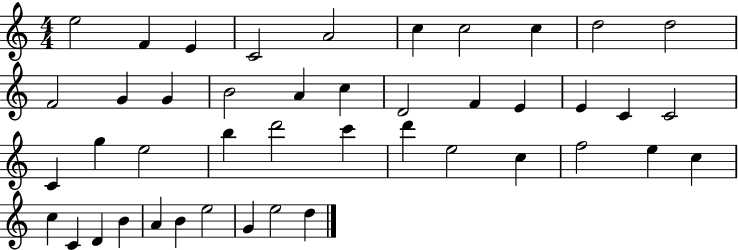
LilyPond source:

{
  \clef treble
  \numericTimeSignature
  \time 4/4
  \key c \major
  e''2 f'4 e'4 | c'2 a'2 | c''4 c''2 c''4 | d''2 d''2 | \break f'2 g'4 g'4 | b'2 a'4 c''4 | d'2 f'4 e'4 | e'4 c'4 c'2 | \break c'4 g''4 e''2 | b''4 d'''2 c'''4 | d'''4 e''2 c''4 | f''2 e''4 c''4 | \break c''4 c'4 d'4 b'4 | a'4 b'4 e''2 | g'4 e''2 d''4 | \bar "|."
}